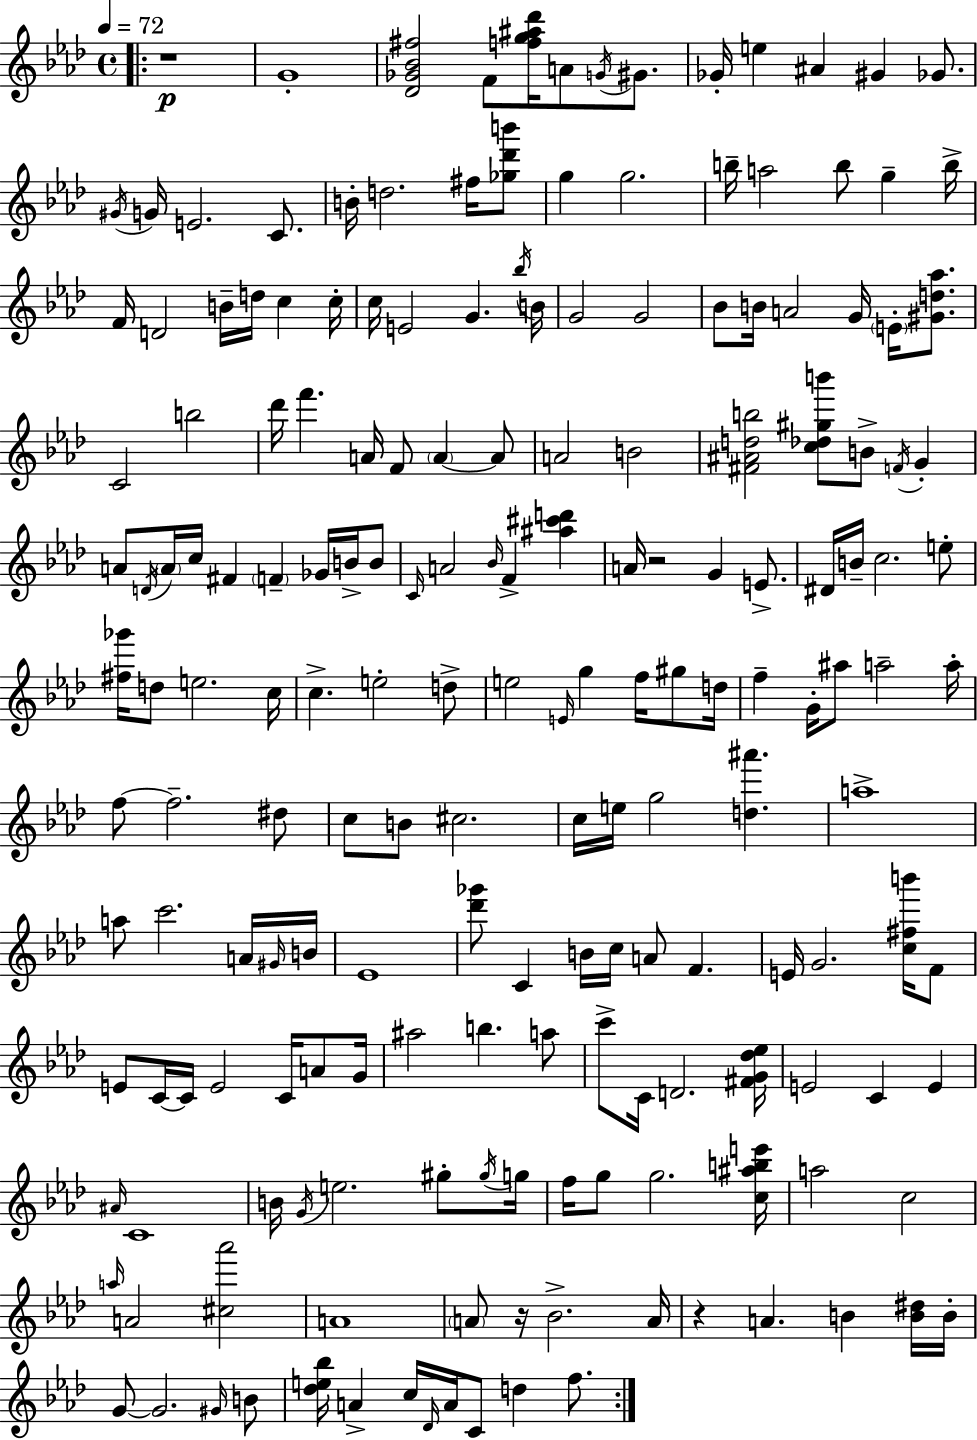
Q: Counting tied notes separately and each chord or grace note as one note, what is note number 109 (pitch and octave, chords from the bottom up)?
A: G5